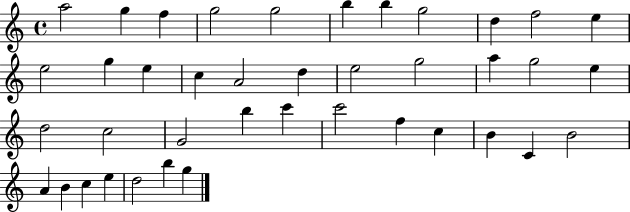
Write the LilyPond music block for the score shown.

{
  \clef treble
  \time 4/4
  \defaultTimeSignature
  \key c \major
  a''2 g''4 f''4 | g''2 g''2 | b''4 b''4 g''2 | d''4 f''2 e''4 | \break e''2 g''4 e''4 | c''4 a'2 d''4 | e''2 g''2 | a''4 g''2 e''4 | \break d''2 c''2 | g'2 b''4 c'''4 | c'''2 f''4 c''4 | b'4 c'4 b'2 | \break a'4 b'4 c''4 e''4 | d''2 b''4 g''4 | \bar "|."
}